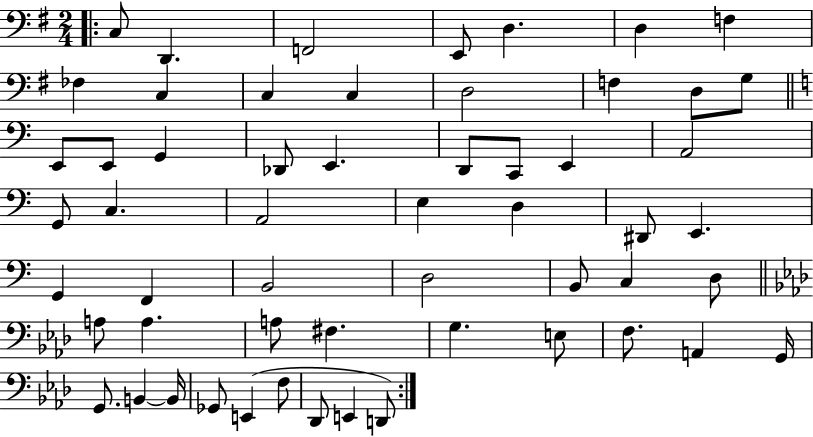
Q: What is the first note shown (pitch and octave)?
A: C3